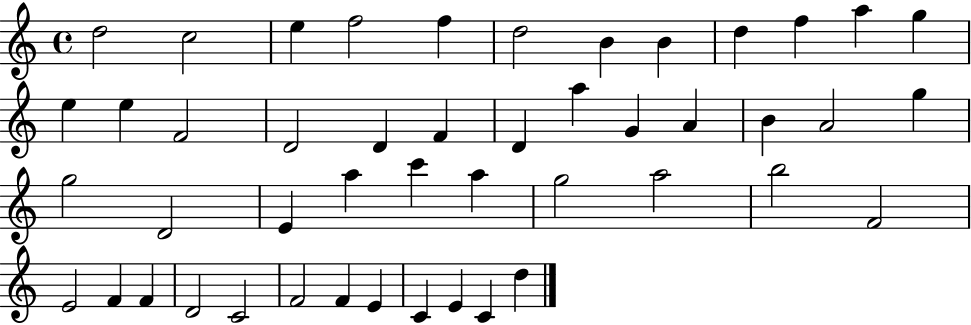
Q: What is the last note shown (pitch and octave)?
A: D5